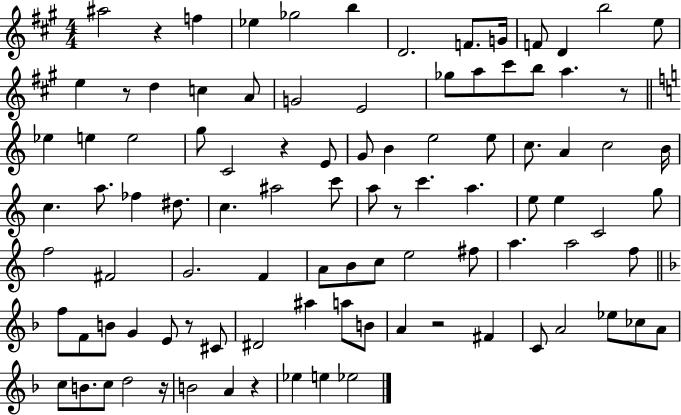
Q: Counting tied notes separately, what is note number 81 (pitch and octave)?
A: C5